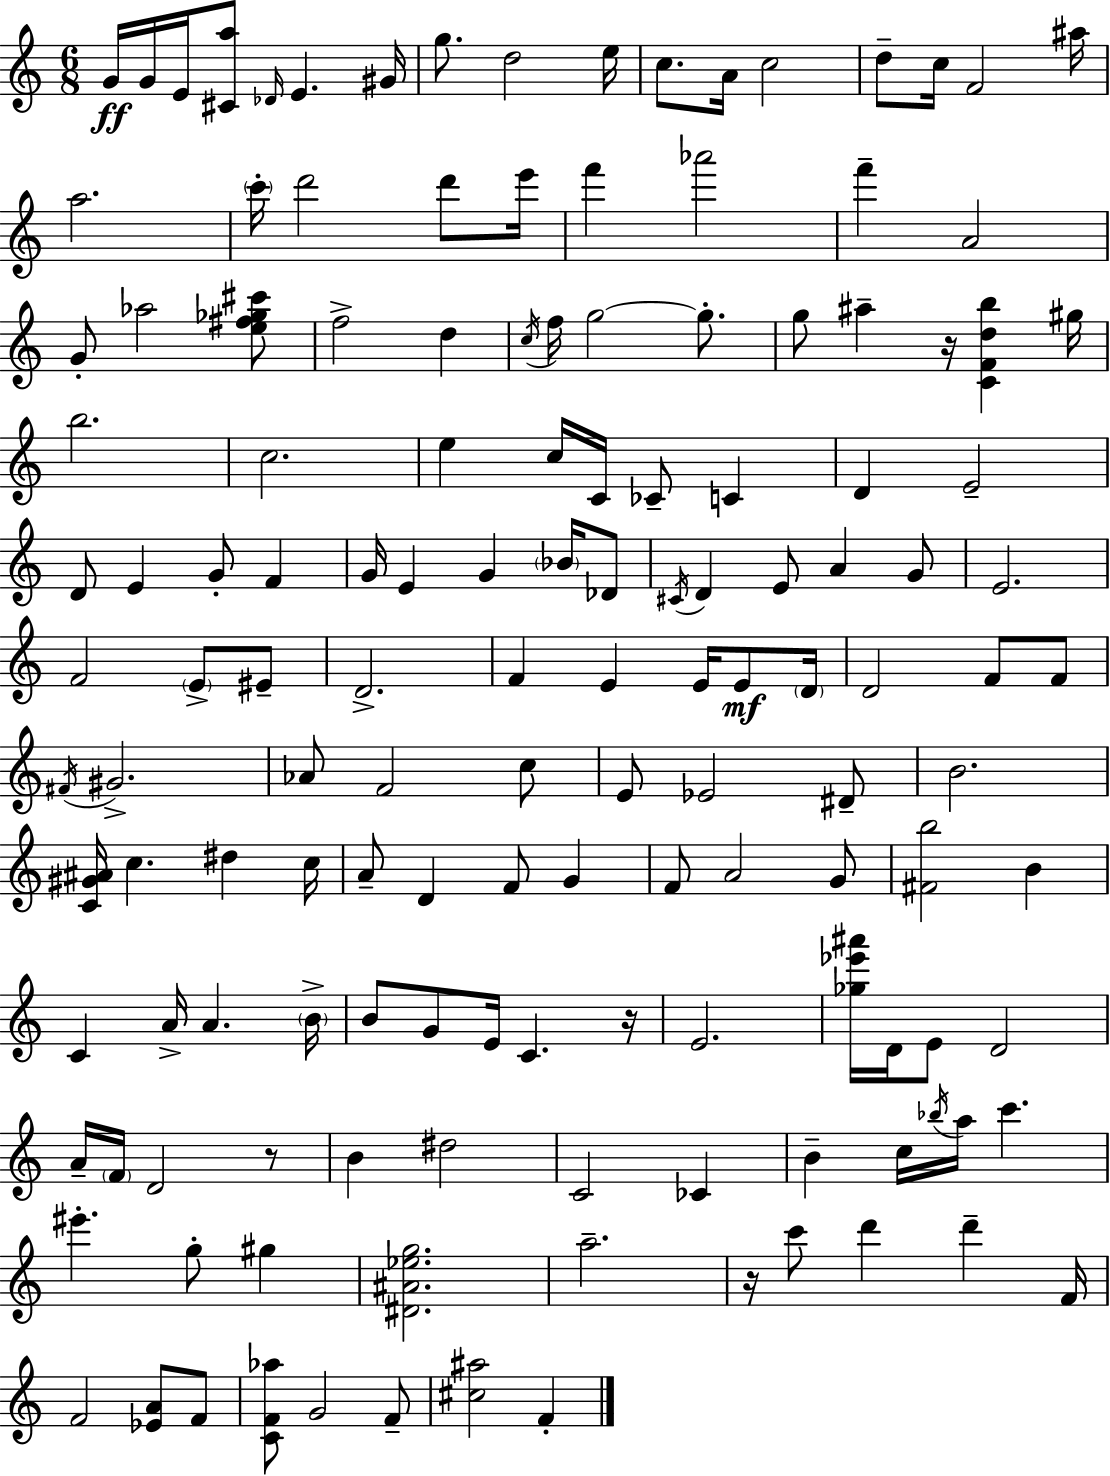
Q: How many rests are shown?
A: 4